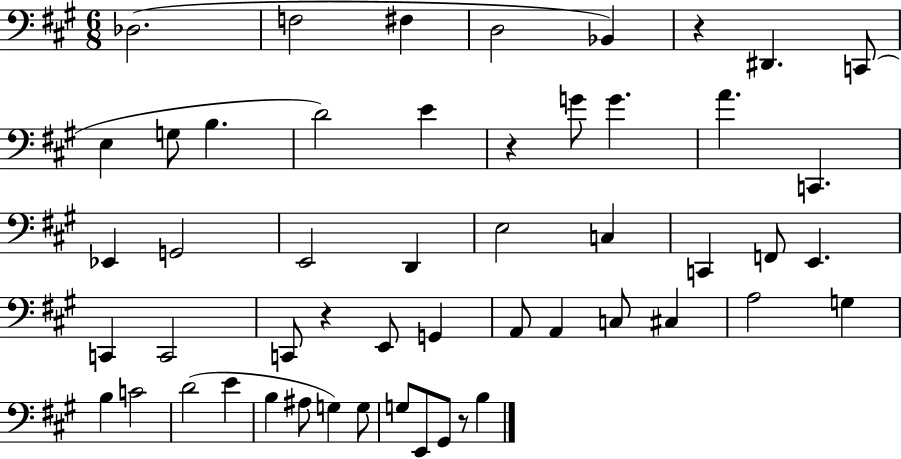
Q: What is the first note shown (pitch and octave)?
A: Db3